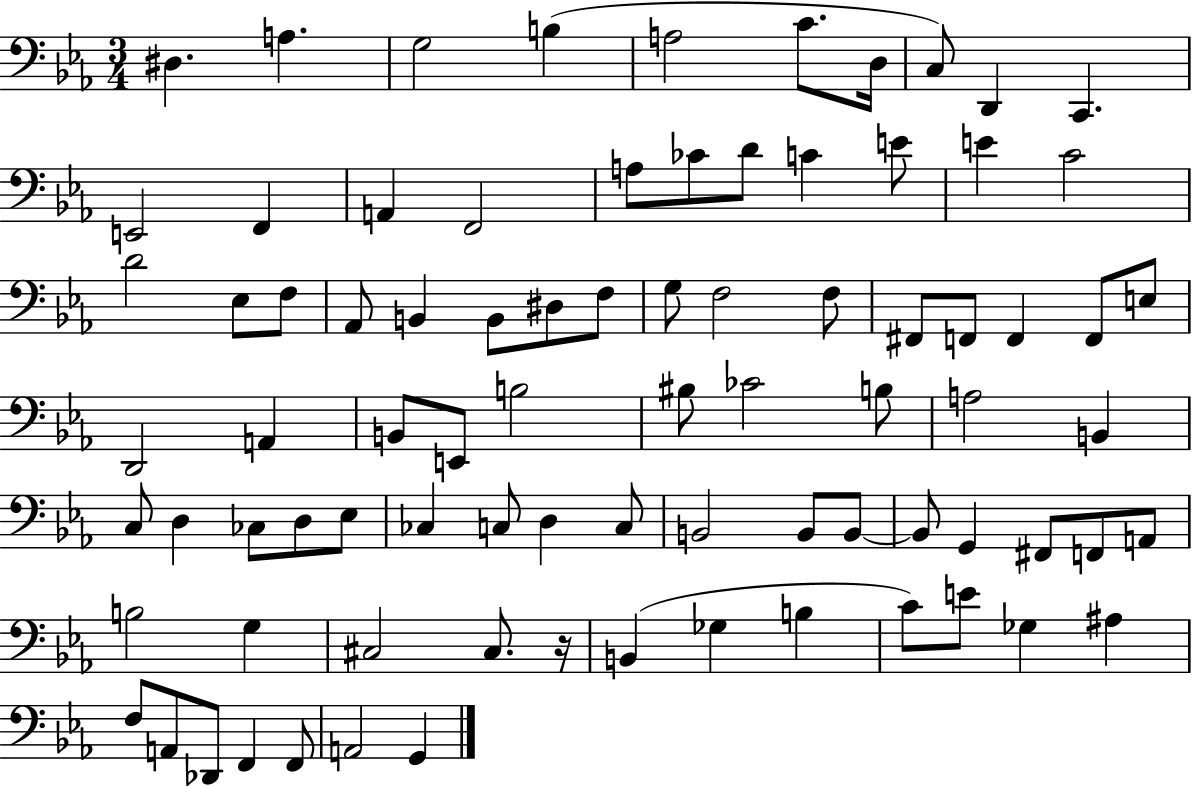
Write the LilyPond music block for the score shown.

{
  \clef bass
  \numericTimeSignature
  \time 3/4
  \key ees \major
  dis4. a4. | g2 b4( | a2 c'8. d16 | c8) d,4 c,4. | \break e,2 f,4 | a,4 f,2 | a8 ces'8 d'8 c'4 e'8 | e'4 c'2 | \break d'2 ees8 f8 | aes,8 b,4 b,8 dis8 f8 | g8 f2 f8 | fis,8 f,8 f,4 f,8 e8 | \break d,2 a,4 | b,8 e,8 b2 | bis8 ces'2 b8 | a2 b,4 | \break c8 d4 ces8 d8 ees8 | ces4 c8 d4 c8 | b,2 b,8 b,8~ | b,8 g,4 fis,8 f,8 a,8 | \break b2 g4 | cis2 cis8. r16 | b,4( ges4 b4 | c'8) e'8 ges4 ais4 | \break f8 a,8 des,8 f,4 f,8 | a,2 g,4 | \bar "|."
}